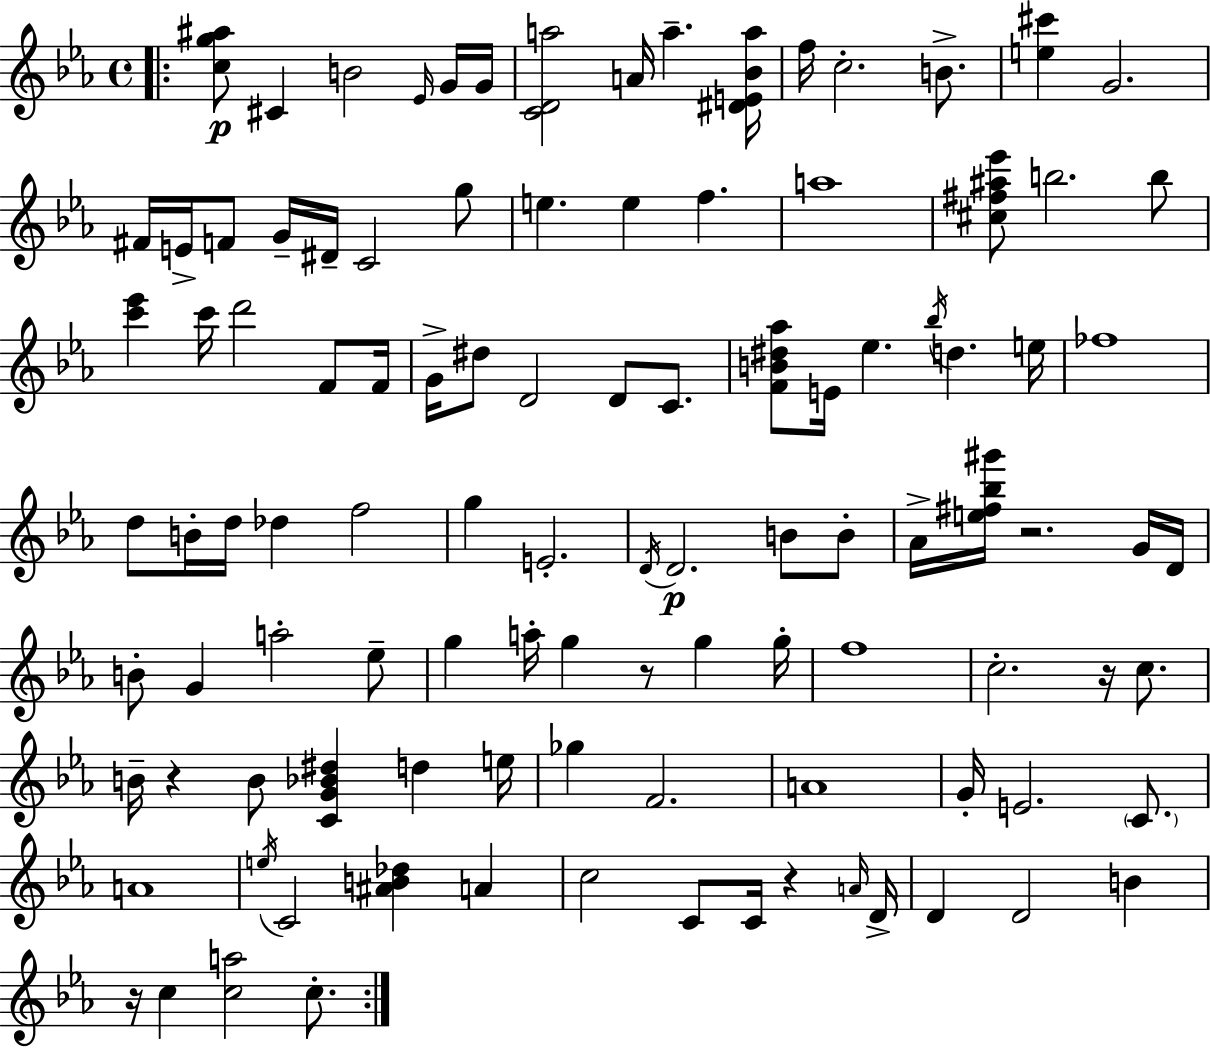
[C5,G5,A#5]/e C#4/q B4/h {Eb4/s} G4/s G4/s [C4,D4,A5]/h A4/s A5/q. [D#4,E4,Bb4,A5]/s F5/s C5/h. B4/e. [E5,C#6]/q G4/h. F#4/s E4/s F4/e G4/s D#4/s C4/h G5/e E5/q. E5/q F5/q. A5/w [C#5,F#5,A#5,Eb6]/e B5/h. B5/e [C6,Eb6]/q C6/s D6/h F4/e F4/s G4/s D#5/e D4/h D4/e C4/e. [F4,B4,D#5,Ab5]/e E4/s Eb5/q. {Bb5/s} D5/q. E5/s Fb5/w D5/e B4/s D5/s Db5/q F5/h G5/q E4/h. {D4/s} D4/h. B4/e B4/e Ab4/s [E5,F#5,Bb5,G#6]/s R/h. G4/s D4/s B4/e G4/q A5/h Eb5/e G5/q A5/s G5/q R/e G5/q G5/s F5/w C5/h. R/s C5/e. B4/s R/q B4/e [C4,G4,Bb4,D#5]/q D5/q E5/s Gb5/q F4/h. A4/w G4/s E4/h. C4/e. A4/w {E5/s} C4/h [A#4,B4,Db5]/q A4/q C5/h C4/e C4/s R/q {A4/s} D4/s D4/q D4/h B4/q R/s C5/q [C5,A5]/h C5/e.